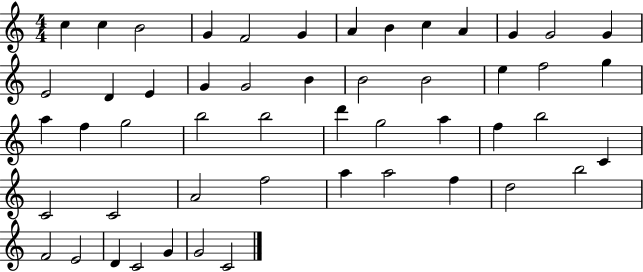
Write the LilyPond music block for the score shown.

{
  \clef treble
  \numericTimeSignature
  \time 4/4
  \key c \major
  c''4 c''4 b'2 | g'4 f'2 g'4 | a'4 b'4 c''4 a'4 | g'4 g'2 g'4 | \break e'2 d'4 e'4 | g'4 g'2 b'4 | b'2 b'2 | e''4 f''2 g''4 | \break a''4 f''4 g''2 | b''2 b''2 | d'''4 g''2 a''4 | f''4 b''2 c'4 | \break c'2 c'2 | a'2 f''2 | a''4 a''2 f''4 | d''2 b''2 | \break f'2 e'2 | d'4 c'2 g'4 | g'2 c'2 | \bar "|."
}